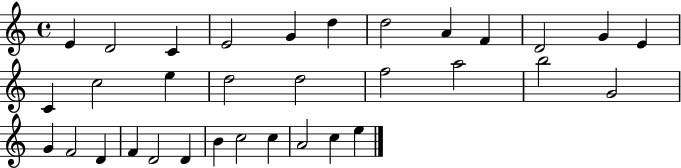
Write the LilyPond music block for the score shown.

{
  \clef treble
  \time 4/4
  \defaultTimeSignature
  \key c \major
  e'4 d'2 c'4 | e'2 g'4 d''4 | d''2 a'4 f'4 | d'2 g'4 e'4 | \break c'4 c''2 e''4 | d''2 d''2 | f''2 a''2 | b''2 g'2 | \break g'4 f'2 d'4 | f'4 d'2 d'4 | b'4 c''2 c''4 | a'2 c''4 e''4 | \break \bar "|."
}